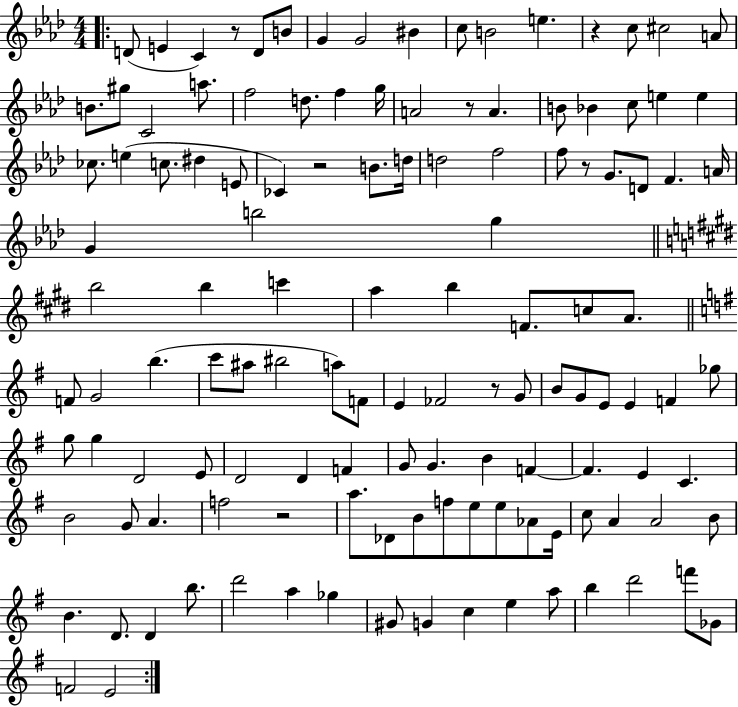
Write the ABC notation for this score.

X:1
T:
M:4/4
L:1/8
K:Ab
|: (=D =E2 C2) z =D =B | G2 G4 ^B2 | c =B4 =e3 | z2 c ^c4 =A |
=B3/2 ^g C4 =a3/2 | f4 =d3/2 f2 g/2 | =A4 z =A3 | =B _B2 c =e2 =e2 |
_c3/2 (=e2 =c3/2 ^d2 =E | _C2) z4 =B3/2 =d/2 | =d4 f4 | f z G3/2 =D F3 =A/2 |
G2 =b4 g2 ||
K:E
b4 b2 =c'2 | a2 b2 =F3/2 =c A3/2 ||
K:G
=F G4 (b3 | c' ^a ^b4 =a) =F | E2 _F4 z G | B G E E2 =F2 _g |
g g2 D4 E | D4 D2 =F2 | G G3 B2 =F2- | =F3 E2 C3 |
B4 G A3 | =f4 z4 | a3/2 _D B =f e e _A E/2 | c A2 A4 B |
B3 D3/2 D2 b3/2 | d'4 a2 _g2 | ^G =G2 c2 e2 a | b2 d'4 =f' _G |
=F4 E4 :|